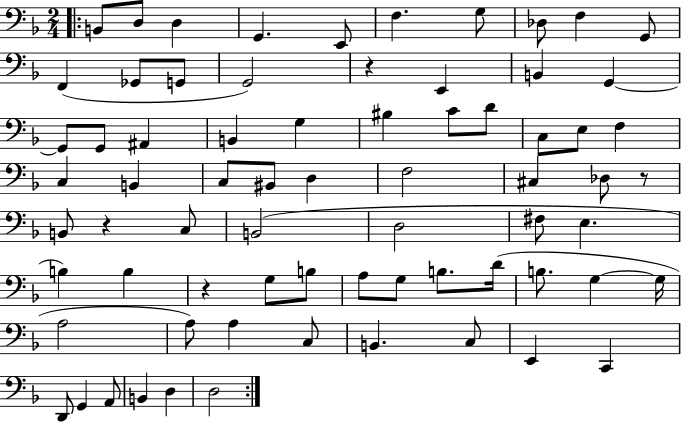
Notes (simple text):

B2/e D3/e D3/q G2/q. E2/e F3/q. G3/e Db3/e F3/q G2/e F2/q Gb2/e G2/e G2/h R/q E2/q B2/q G2/q G2/e G2/e A#2/q B2/q G3/q B#3/q C4/e D4/e C3/e E3/e F3/q C3/q B2/q C3/e B#2/e D3/q F3/h C#3/q Db3/e R/e B2/e R/q C3/e B2/h D3/h F#3/e E3/q. B3/q B3/q R/q G3/e B3/e A3/e G3/e B3/e. D4/s B3/e. G3/q G3/s A3/h A3/e A3/q C3/e B2/q. C3/e E2/q C2/q D2/e G2/q A2/e B2/q D3/q D3/h